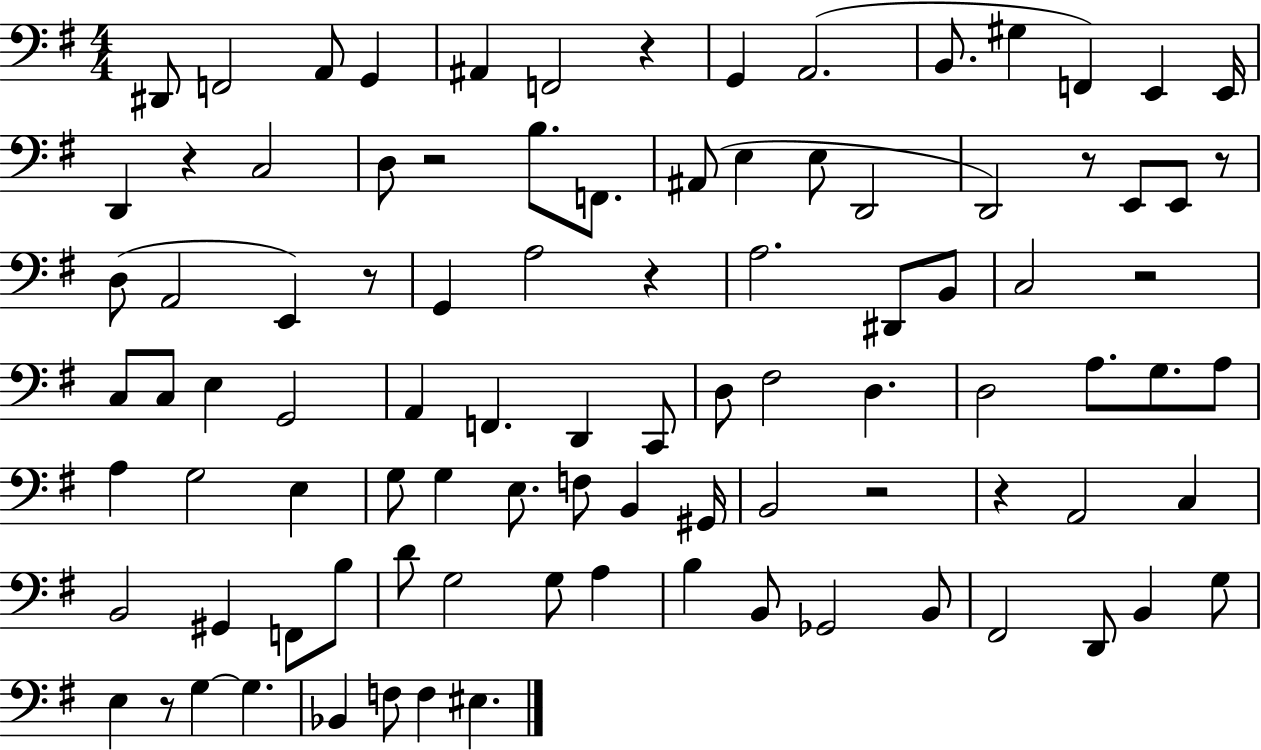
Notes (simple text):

D#2/e F2/h A2/e G2/q A#2/q F2/h R/q G2/q A2/h. B2/e. G#3/q F2/q E2/q E2/s D2/q R/q C3/h D3/e R/h B3/e. F2/e. A#2/e E3/q E3/e D2/h D2/h R/e E2/e E2/e R/e D3/e A2/h E2/q R/e G2/q A3/h R/q A3/h. D#2/e B2/e C3/h R/h C3/e C3/e E3/q G2/h A2/q F2/q. D2/q C2/e D3/e F#3/h D3/q. D3/h A3/e. G3/e. A3/e A3/q G3/h E3/q G3/e G3/q E3/e. F3/e B2/q G#2/s B2/h R/h R/q A2/h C3/q B2/h G#2/q F2/e B3/e D4/e G3/h G3/e A3/q B3/q B2/e Gb2/h B2/e F#2/h D2/e B2/q G3/e E3/q R/e G3/q G3/q. Bb2/q F3/e F3/q E#3/q.